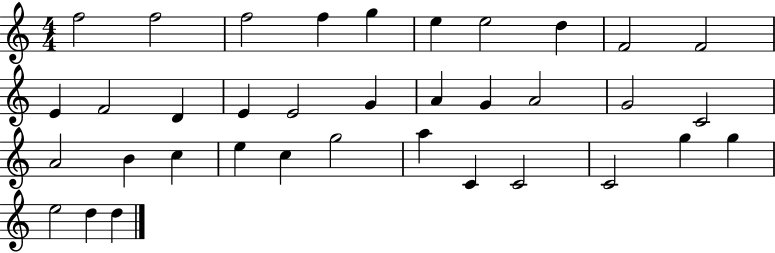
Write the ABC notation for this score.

X:1
T:
M:4/4
L:1/8
K:C
f4 f4 | f4 f2 g2 | e2 e4 d2 | F4 F4 |
E2 F4 D2 | E2 E4 G2 | A2 G2 A4 | G4 C4 |
A4 B2 c2 | e2 c2 g4 | a2 C2 C4 | C4 g2 g2 |
e4 d2 d2 |]